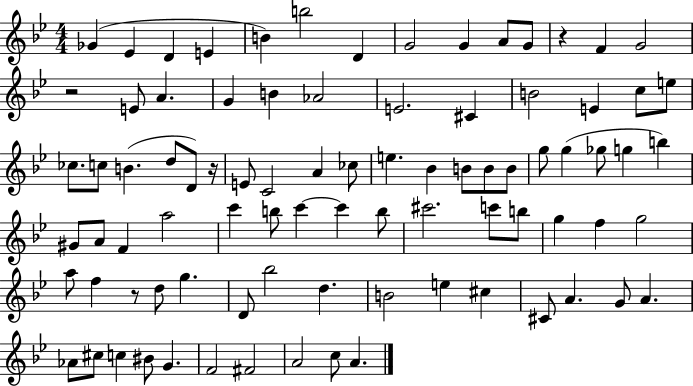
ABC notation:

X:1
T:
M:4/4
L:1/8
K:Bb
(_G2 E2 D2 =E2 | =B2) =b4 D2 | G4 G2 A G | z2 F2 G4 |
z4 =E A3 | G2 =B2 _A4 | =E6 ^C2 | =B4 =E2 c =e |
_c3/2 =c (=B3 d D) z/2 | =E C4 A2 _c | =e3 B2 =B =B =B | g (g2 _g =g2 =b2) |
^G A F2 a4 | c'2 =b c'2- c'2 =b | ^c'6 =c' =b | g2 f2 g4 |
a f2 z d g3 | D b4 d3 | =B4 =e2 ^c2 | ^C A3 G A3 |
_A ^c =c2 ^B G3 | F4 ^F4 | A4 c A3 |]